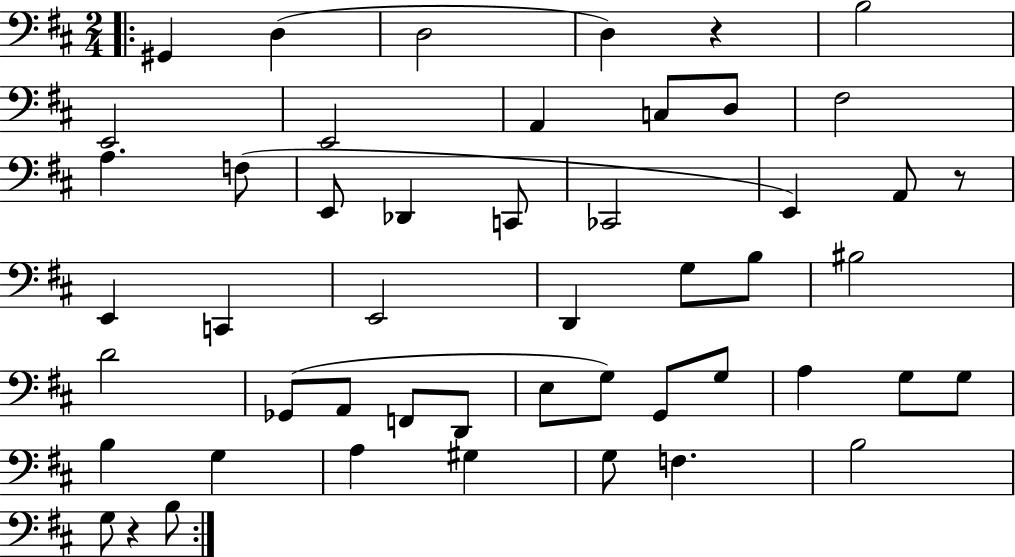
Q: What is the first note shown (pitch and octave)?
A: G#2